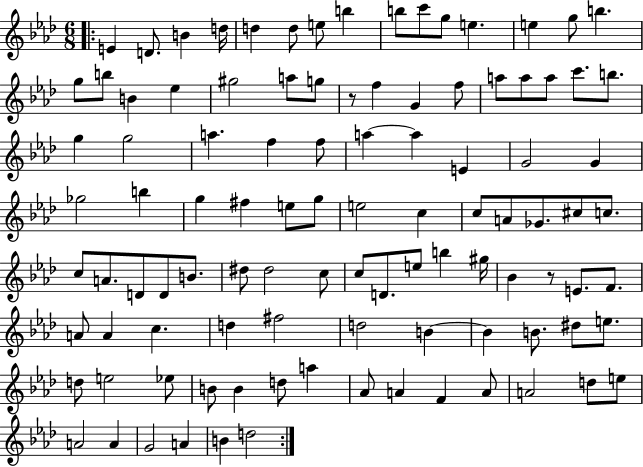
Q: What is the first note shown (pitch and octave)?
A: E4